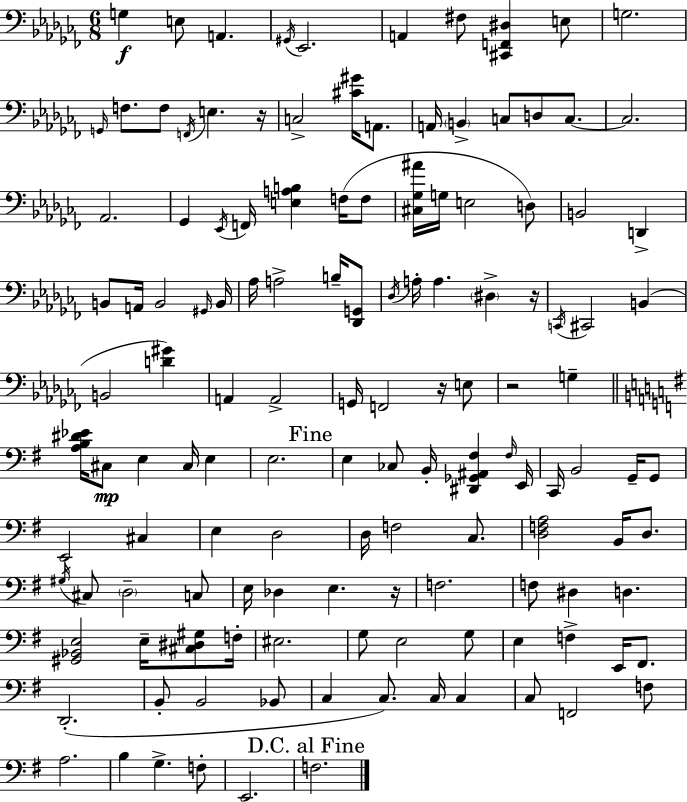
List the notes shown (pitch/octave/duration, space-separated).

G3/q E3/e A2/q. {G#2/s} Eb2/h. A2/q F#3/e [C#2,F2,D#3]/q E3/e G3/h. {G2/s} F3/e. F3/e {F2/s} E3/q. R/s C3/h [C#4,G#4]/s A2/e. A2/s B2/q C3/e D3/e C3/e. C3/h. Ab2/h. Gb2/q {Eb2/s} F2/s [E3,A3,B3]/q F3/s F3/e [C#3,Gb3,A#4]/s G3/s E3/h D3/e B2/h D2/q B2/e A2/s B2/h {G#2/s} B2/s Ab3/s A3/h B3/s [Db2,G2]/e {Db3/s} A3/s A3/q. D#3/q R/s {C2/s} C#2/h B2/q B2/h [D4,G#4]/q A2/q A2/h G2/s F2/h R/s E3/e R/h G3/q [A3,B3,D#4,Eb4]/s C#3/e E3/q C#3/s E3/q E3/h. E3/q Cb3/e B2/s [D#2,Gb2,A#2,F#3]/q {F#3/s} E2/s C2/s B2/h G2/s G2/e E2/h C#3/q E3/q D3/h D3/s F3/h C3/e. [D3,F3,A3]/h B2/s D3/e. {G#3/s} C#3/e D3/h C3/e E3/s Db3/q E3/q. R/s F3/h. F3/e D#3/q D3/q. [G#2,Bb2,E3]/h E3/s [C#3,D#3,G#3]/e F3/s E#3/h. G3/e E3/h G3/e E3/q F3/q E2/s F#2/e. D2/h. B2/e B2/h Bb2/e C3/q C3/e. C3/s C3/q C3/e F2/h F3/e A3/h. B3/q G3/q. F3/e E2/h. F3/h.